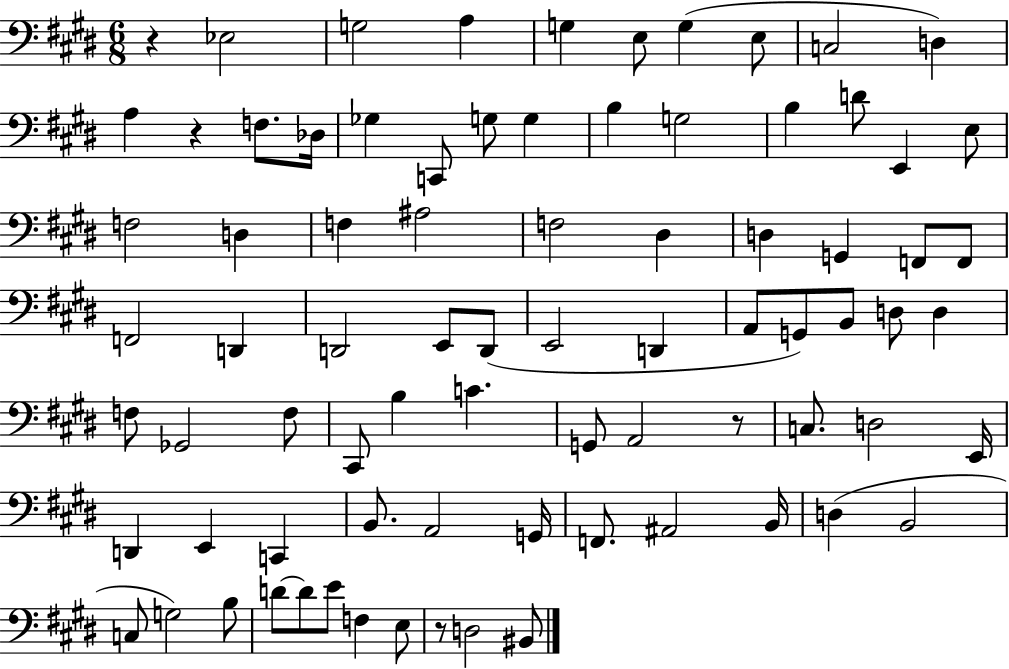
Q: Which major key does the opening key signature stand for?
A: E major